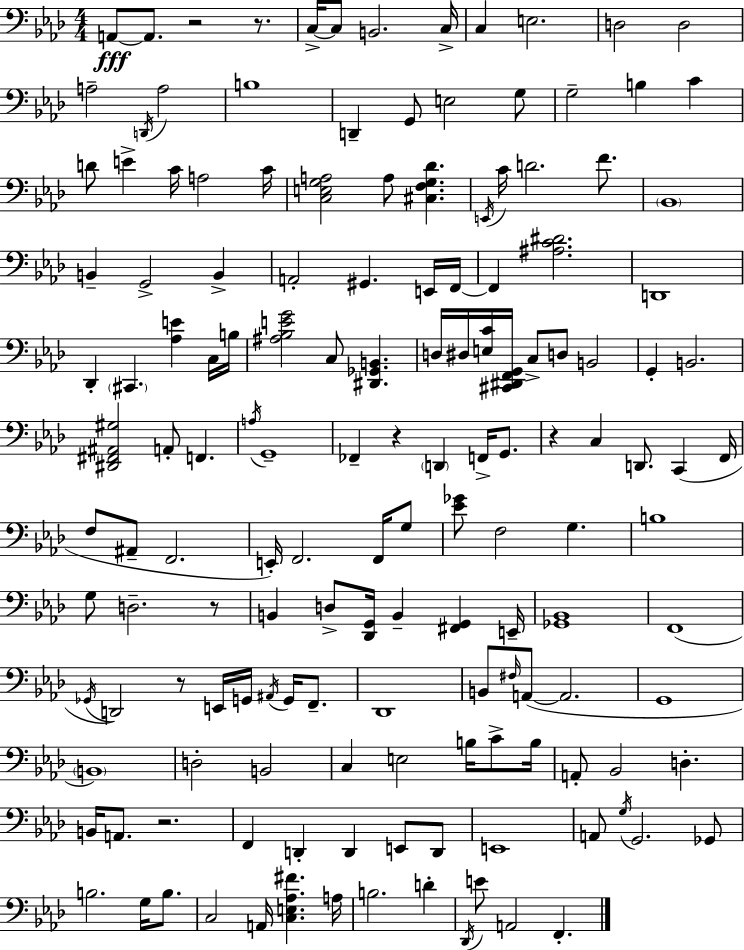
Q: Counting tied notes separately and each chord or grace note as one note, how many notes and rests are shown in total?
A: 151